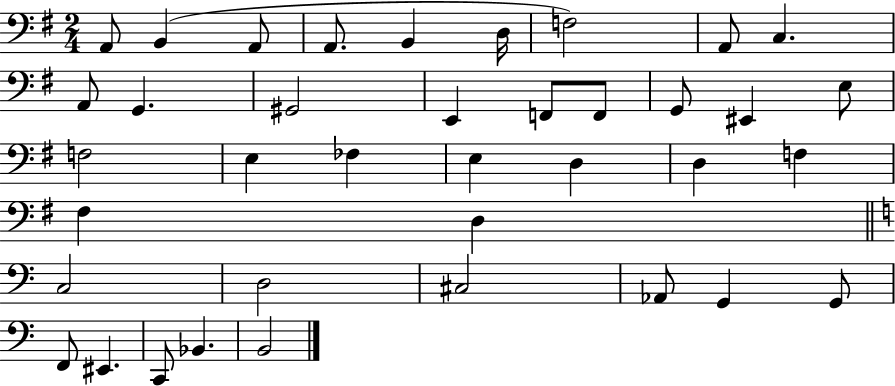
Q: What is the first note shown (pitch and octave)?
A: A2